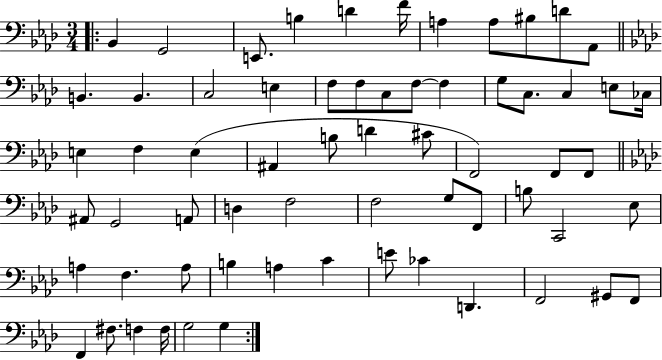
Bb2/q G2/h E2/e. B3/q D4/q F4/s A3/q A3/e B#3/e D4/e Ab2/e B2/q. B2/q. C3/h E3/q F3/e F3/e C3/e F3/e F3/q G3/e C3/e. C3/q E3/e Cb3/s E3/q F3/q E3/q A#2/q B3/e D4/q C#4/e F2/h F2/e F2/e A#2/e G2/h A2/e D3/q F3/h F3/h G3/e F2/e B3/e C2/h Eb3/e A3/q F3/q. A3/e B3/q A3/q C4/q E4/e Cb4/q D2/q. F2/h G#2/e F2/e F2/q F#3/e. F3/q F3/s G3/h G3/q